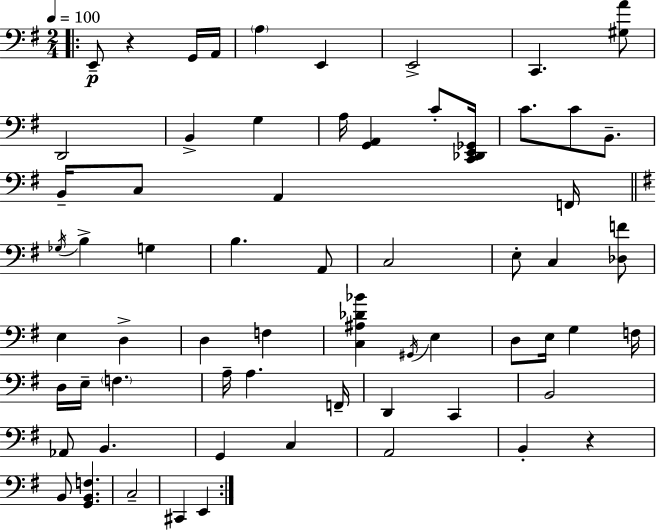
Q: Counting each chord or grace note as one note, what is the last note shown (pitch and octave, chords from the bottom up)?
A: E2